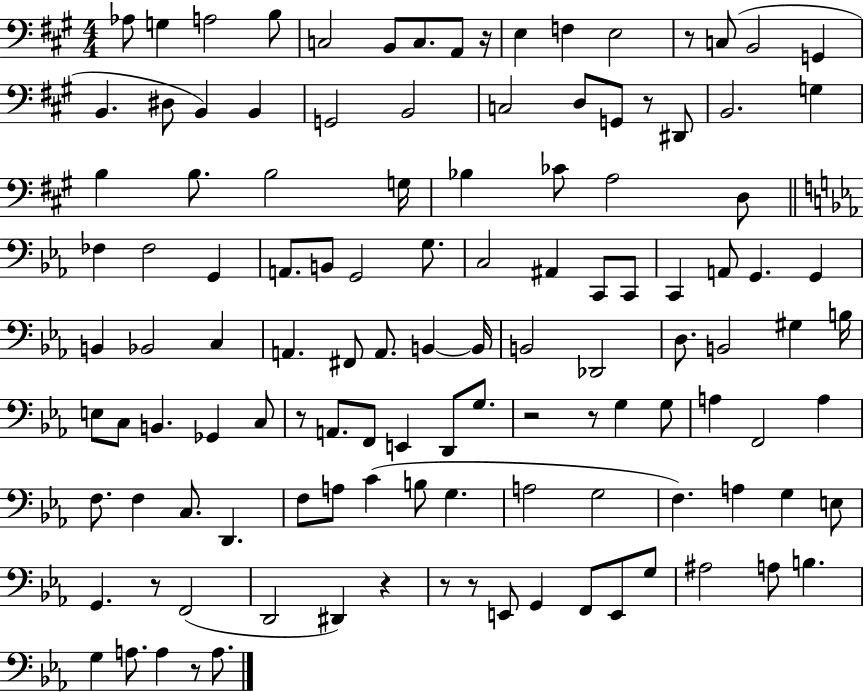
{
  \clef bass
  \numericTimeSignature
  \time 4/4
  \key a \major
  aes8 g4 a2 b8 | c2 b,8 c8. a,8 r16 | e4 f4 e2 | r8 c8( b,2 g,4 | \break b,4. dis8 b,4) b,4 | g,2 b,2 | c2 d8 g,8 r8 dis,8 | b,2. g4 | \break b4 b8. b2 g16 | bes4 ces'8 a2 d8 | \bar "||" \break \key ees \major fes4 fes2 g,4 | a,8. b,8 g,2 g8. | c2 ais,4 c,8 c,8 | c,4 a,8 g,4. g,4 | \break b,4 bes,2 c4 | a,4. fis,8 a,8. b,4~ b,16 | b,2 des,2 | d8. b,2 gis4 b16 | \break e8 c8 b,4. ges,4 c8 | r8 a,8. f,8 e,4 d,8 g8. | r2 r8 g4 g8 | a4 f,2 a4 | \break f8. f4 c8. d,4. | f8 a8 c'4( b8 g4. | a2 g2 | f4.) a4 g4 e8 | \break g,4. r8 f,2( | d,2 dis,4) r4 | r8 r8 e,8 g,4 f,8 e,8 g8 | ais2 a8 b4. | \break g4 a8. a4 r8 a8. | \bar "|."
}